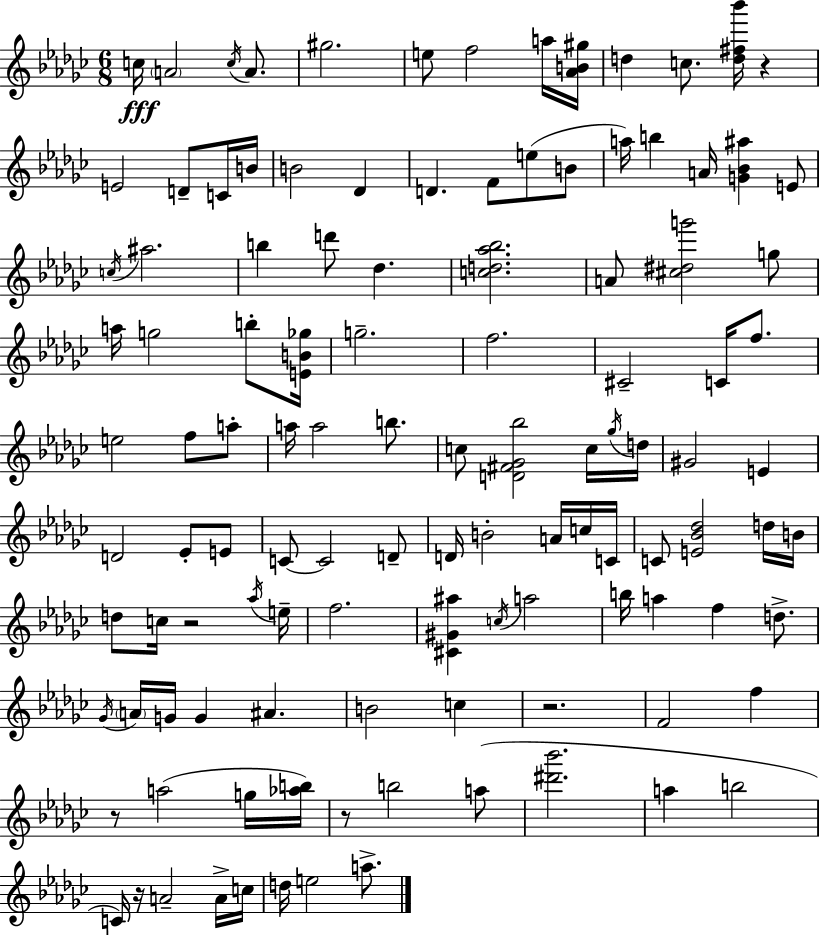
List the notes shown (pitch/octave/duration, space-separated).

C5/s A4/h {C5/s} A4/e. G#5/h. E5/e F5/h A5/s [Ab4,B4,G#5]/s D5/q C5/e. [D5,F#5,Bb6]/s R/q E4/h D4/e C4/s B4/s B4/h Db4/q D4/q. F4/e E5/e B4/e A5/s B5/q A4/s [G4,Bb4,A#5]/q E4/e {C5/s} A#5/h. B5/q D6/e Db5/q. [C5,D5,Ab5,Bb5]/h. A4/e [C#5,D#5,G6]/h G5/e A5/s G5/h B5/e [E4,B4,Gb5]/s G5/h. F5/h. C#4/h C4/s F5/e. E5/h F5/e A5/e A5/s A5/h B5/e. C5/e [D4,F#4,Gb4,Bb5]/h C5/s {Gb5/s} D5/s G#4/h E4/q D4/h Eb4/e E4/e C4/e C4/h D4/e D4/s B4/h A4/s C5/s C4/s C4/e [E4,Bb4,Db5]/h D5/s B4/s D5/e C5/s R/h {Ab5/s} E5/s F5/h. [C#4,G#4,A#5]/q {C5/s} A5/h B5/s A5/q F5/q D5/e. {Gb4/s} A4/s G4/s G4/q A#4/q. B4/h C5/q R/h. F4/h F5/q R/e A5/h G5/s [Ab5,B5]/s R/e B5/h A5/e [D#6,Bb6]/h. A5/q B5/h C4/s R/s A4/h A4/s C5/s D5/s E5/h A5/e.